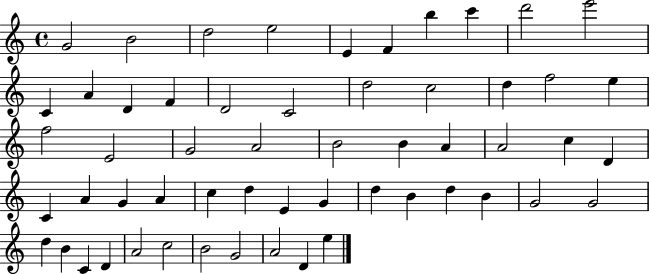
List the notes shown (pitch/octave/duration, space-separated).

G4/h B4/h D5/h E5/h E4/q F4/q B5/q C6/q D6/h E6/h C4/q A4/q D4/q F4/q D4/h C4/h D5/h C5/h D5/q F5/h E5/q F5/h E4/h G4/h A4/h B4/h B4/q A4/q A4/h C5/q D4/q C4/q A4/q G4/q A4/q C5/q D5/q E4/q G4/q D5/q B4/q D5/q B4/q G4/h G4/h D5/q B4/q C4/q D4/q A4/h C5/h B4/h G4/h A4/h D4/q E5/q